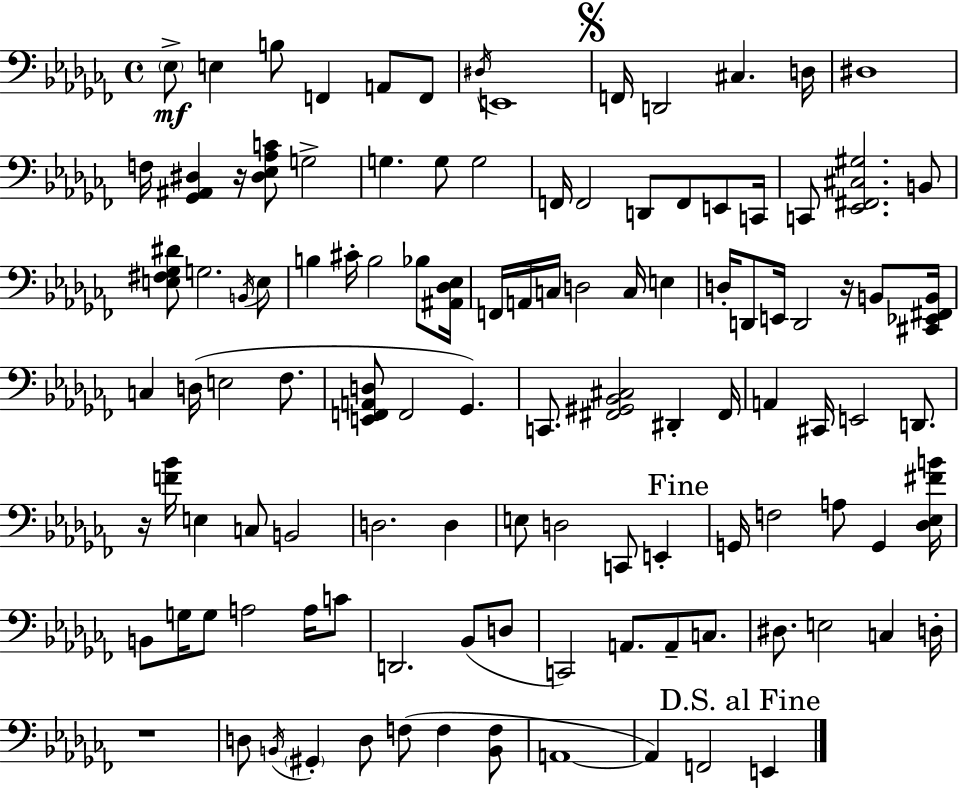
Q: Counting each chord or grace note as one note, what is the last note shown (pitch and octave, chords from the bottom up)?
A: E2